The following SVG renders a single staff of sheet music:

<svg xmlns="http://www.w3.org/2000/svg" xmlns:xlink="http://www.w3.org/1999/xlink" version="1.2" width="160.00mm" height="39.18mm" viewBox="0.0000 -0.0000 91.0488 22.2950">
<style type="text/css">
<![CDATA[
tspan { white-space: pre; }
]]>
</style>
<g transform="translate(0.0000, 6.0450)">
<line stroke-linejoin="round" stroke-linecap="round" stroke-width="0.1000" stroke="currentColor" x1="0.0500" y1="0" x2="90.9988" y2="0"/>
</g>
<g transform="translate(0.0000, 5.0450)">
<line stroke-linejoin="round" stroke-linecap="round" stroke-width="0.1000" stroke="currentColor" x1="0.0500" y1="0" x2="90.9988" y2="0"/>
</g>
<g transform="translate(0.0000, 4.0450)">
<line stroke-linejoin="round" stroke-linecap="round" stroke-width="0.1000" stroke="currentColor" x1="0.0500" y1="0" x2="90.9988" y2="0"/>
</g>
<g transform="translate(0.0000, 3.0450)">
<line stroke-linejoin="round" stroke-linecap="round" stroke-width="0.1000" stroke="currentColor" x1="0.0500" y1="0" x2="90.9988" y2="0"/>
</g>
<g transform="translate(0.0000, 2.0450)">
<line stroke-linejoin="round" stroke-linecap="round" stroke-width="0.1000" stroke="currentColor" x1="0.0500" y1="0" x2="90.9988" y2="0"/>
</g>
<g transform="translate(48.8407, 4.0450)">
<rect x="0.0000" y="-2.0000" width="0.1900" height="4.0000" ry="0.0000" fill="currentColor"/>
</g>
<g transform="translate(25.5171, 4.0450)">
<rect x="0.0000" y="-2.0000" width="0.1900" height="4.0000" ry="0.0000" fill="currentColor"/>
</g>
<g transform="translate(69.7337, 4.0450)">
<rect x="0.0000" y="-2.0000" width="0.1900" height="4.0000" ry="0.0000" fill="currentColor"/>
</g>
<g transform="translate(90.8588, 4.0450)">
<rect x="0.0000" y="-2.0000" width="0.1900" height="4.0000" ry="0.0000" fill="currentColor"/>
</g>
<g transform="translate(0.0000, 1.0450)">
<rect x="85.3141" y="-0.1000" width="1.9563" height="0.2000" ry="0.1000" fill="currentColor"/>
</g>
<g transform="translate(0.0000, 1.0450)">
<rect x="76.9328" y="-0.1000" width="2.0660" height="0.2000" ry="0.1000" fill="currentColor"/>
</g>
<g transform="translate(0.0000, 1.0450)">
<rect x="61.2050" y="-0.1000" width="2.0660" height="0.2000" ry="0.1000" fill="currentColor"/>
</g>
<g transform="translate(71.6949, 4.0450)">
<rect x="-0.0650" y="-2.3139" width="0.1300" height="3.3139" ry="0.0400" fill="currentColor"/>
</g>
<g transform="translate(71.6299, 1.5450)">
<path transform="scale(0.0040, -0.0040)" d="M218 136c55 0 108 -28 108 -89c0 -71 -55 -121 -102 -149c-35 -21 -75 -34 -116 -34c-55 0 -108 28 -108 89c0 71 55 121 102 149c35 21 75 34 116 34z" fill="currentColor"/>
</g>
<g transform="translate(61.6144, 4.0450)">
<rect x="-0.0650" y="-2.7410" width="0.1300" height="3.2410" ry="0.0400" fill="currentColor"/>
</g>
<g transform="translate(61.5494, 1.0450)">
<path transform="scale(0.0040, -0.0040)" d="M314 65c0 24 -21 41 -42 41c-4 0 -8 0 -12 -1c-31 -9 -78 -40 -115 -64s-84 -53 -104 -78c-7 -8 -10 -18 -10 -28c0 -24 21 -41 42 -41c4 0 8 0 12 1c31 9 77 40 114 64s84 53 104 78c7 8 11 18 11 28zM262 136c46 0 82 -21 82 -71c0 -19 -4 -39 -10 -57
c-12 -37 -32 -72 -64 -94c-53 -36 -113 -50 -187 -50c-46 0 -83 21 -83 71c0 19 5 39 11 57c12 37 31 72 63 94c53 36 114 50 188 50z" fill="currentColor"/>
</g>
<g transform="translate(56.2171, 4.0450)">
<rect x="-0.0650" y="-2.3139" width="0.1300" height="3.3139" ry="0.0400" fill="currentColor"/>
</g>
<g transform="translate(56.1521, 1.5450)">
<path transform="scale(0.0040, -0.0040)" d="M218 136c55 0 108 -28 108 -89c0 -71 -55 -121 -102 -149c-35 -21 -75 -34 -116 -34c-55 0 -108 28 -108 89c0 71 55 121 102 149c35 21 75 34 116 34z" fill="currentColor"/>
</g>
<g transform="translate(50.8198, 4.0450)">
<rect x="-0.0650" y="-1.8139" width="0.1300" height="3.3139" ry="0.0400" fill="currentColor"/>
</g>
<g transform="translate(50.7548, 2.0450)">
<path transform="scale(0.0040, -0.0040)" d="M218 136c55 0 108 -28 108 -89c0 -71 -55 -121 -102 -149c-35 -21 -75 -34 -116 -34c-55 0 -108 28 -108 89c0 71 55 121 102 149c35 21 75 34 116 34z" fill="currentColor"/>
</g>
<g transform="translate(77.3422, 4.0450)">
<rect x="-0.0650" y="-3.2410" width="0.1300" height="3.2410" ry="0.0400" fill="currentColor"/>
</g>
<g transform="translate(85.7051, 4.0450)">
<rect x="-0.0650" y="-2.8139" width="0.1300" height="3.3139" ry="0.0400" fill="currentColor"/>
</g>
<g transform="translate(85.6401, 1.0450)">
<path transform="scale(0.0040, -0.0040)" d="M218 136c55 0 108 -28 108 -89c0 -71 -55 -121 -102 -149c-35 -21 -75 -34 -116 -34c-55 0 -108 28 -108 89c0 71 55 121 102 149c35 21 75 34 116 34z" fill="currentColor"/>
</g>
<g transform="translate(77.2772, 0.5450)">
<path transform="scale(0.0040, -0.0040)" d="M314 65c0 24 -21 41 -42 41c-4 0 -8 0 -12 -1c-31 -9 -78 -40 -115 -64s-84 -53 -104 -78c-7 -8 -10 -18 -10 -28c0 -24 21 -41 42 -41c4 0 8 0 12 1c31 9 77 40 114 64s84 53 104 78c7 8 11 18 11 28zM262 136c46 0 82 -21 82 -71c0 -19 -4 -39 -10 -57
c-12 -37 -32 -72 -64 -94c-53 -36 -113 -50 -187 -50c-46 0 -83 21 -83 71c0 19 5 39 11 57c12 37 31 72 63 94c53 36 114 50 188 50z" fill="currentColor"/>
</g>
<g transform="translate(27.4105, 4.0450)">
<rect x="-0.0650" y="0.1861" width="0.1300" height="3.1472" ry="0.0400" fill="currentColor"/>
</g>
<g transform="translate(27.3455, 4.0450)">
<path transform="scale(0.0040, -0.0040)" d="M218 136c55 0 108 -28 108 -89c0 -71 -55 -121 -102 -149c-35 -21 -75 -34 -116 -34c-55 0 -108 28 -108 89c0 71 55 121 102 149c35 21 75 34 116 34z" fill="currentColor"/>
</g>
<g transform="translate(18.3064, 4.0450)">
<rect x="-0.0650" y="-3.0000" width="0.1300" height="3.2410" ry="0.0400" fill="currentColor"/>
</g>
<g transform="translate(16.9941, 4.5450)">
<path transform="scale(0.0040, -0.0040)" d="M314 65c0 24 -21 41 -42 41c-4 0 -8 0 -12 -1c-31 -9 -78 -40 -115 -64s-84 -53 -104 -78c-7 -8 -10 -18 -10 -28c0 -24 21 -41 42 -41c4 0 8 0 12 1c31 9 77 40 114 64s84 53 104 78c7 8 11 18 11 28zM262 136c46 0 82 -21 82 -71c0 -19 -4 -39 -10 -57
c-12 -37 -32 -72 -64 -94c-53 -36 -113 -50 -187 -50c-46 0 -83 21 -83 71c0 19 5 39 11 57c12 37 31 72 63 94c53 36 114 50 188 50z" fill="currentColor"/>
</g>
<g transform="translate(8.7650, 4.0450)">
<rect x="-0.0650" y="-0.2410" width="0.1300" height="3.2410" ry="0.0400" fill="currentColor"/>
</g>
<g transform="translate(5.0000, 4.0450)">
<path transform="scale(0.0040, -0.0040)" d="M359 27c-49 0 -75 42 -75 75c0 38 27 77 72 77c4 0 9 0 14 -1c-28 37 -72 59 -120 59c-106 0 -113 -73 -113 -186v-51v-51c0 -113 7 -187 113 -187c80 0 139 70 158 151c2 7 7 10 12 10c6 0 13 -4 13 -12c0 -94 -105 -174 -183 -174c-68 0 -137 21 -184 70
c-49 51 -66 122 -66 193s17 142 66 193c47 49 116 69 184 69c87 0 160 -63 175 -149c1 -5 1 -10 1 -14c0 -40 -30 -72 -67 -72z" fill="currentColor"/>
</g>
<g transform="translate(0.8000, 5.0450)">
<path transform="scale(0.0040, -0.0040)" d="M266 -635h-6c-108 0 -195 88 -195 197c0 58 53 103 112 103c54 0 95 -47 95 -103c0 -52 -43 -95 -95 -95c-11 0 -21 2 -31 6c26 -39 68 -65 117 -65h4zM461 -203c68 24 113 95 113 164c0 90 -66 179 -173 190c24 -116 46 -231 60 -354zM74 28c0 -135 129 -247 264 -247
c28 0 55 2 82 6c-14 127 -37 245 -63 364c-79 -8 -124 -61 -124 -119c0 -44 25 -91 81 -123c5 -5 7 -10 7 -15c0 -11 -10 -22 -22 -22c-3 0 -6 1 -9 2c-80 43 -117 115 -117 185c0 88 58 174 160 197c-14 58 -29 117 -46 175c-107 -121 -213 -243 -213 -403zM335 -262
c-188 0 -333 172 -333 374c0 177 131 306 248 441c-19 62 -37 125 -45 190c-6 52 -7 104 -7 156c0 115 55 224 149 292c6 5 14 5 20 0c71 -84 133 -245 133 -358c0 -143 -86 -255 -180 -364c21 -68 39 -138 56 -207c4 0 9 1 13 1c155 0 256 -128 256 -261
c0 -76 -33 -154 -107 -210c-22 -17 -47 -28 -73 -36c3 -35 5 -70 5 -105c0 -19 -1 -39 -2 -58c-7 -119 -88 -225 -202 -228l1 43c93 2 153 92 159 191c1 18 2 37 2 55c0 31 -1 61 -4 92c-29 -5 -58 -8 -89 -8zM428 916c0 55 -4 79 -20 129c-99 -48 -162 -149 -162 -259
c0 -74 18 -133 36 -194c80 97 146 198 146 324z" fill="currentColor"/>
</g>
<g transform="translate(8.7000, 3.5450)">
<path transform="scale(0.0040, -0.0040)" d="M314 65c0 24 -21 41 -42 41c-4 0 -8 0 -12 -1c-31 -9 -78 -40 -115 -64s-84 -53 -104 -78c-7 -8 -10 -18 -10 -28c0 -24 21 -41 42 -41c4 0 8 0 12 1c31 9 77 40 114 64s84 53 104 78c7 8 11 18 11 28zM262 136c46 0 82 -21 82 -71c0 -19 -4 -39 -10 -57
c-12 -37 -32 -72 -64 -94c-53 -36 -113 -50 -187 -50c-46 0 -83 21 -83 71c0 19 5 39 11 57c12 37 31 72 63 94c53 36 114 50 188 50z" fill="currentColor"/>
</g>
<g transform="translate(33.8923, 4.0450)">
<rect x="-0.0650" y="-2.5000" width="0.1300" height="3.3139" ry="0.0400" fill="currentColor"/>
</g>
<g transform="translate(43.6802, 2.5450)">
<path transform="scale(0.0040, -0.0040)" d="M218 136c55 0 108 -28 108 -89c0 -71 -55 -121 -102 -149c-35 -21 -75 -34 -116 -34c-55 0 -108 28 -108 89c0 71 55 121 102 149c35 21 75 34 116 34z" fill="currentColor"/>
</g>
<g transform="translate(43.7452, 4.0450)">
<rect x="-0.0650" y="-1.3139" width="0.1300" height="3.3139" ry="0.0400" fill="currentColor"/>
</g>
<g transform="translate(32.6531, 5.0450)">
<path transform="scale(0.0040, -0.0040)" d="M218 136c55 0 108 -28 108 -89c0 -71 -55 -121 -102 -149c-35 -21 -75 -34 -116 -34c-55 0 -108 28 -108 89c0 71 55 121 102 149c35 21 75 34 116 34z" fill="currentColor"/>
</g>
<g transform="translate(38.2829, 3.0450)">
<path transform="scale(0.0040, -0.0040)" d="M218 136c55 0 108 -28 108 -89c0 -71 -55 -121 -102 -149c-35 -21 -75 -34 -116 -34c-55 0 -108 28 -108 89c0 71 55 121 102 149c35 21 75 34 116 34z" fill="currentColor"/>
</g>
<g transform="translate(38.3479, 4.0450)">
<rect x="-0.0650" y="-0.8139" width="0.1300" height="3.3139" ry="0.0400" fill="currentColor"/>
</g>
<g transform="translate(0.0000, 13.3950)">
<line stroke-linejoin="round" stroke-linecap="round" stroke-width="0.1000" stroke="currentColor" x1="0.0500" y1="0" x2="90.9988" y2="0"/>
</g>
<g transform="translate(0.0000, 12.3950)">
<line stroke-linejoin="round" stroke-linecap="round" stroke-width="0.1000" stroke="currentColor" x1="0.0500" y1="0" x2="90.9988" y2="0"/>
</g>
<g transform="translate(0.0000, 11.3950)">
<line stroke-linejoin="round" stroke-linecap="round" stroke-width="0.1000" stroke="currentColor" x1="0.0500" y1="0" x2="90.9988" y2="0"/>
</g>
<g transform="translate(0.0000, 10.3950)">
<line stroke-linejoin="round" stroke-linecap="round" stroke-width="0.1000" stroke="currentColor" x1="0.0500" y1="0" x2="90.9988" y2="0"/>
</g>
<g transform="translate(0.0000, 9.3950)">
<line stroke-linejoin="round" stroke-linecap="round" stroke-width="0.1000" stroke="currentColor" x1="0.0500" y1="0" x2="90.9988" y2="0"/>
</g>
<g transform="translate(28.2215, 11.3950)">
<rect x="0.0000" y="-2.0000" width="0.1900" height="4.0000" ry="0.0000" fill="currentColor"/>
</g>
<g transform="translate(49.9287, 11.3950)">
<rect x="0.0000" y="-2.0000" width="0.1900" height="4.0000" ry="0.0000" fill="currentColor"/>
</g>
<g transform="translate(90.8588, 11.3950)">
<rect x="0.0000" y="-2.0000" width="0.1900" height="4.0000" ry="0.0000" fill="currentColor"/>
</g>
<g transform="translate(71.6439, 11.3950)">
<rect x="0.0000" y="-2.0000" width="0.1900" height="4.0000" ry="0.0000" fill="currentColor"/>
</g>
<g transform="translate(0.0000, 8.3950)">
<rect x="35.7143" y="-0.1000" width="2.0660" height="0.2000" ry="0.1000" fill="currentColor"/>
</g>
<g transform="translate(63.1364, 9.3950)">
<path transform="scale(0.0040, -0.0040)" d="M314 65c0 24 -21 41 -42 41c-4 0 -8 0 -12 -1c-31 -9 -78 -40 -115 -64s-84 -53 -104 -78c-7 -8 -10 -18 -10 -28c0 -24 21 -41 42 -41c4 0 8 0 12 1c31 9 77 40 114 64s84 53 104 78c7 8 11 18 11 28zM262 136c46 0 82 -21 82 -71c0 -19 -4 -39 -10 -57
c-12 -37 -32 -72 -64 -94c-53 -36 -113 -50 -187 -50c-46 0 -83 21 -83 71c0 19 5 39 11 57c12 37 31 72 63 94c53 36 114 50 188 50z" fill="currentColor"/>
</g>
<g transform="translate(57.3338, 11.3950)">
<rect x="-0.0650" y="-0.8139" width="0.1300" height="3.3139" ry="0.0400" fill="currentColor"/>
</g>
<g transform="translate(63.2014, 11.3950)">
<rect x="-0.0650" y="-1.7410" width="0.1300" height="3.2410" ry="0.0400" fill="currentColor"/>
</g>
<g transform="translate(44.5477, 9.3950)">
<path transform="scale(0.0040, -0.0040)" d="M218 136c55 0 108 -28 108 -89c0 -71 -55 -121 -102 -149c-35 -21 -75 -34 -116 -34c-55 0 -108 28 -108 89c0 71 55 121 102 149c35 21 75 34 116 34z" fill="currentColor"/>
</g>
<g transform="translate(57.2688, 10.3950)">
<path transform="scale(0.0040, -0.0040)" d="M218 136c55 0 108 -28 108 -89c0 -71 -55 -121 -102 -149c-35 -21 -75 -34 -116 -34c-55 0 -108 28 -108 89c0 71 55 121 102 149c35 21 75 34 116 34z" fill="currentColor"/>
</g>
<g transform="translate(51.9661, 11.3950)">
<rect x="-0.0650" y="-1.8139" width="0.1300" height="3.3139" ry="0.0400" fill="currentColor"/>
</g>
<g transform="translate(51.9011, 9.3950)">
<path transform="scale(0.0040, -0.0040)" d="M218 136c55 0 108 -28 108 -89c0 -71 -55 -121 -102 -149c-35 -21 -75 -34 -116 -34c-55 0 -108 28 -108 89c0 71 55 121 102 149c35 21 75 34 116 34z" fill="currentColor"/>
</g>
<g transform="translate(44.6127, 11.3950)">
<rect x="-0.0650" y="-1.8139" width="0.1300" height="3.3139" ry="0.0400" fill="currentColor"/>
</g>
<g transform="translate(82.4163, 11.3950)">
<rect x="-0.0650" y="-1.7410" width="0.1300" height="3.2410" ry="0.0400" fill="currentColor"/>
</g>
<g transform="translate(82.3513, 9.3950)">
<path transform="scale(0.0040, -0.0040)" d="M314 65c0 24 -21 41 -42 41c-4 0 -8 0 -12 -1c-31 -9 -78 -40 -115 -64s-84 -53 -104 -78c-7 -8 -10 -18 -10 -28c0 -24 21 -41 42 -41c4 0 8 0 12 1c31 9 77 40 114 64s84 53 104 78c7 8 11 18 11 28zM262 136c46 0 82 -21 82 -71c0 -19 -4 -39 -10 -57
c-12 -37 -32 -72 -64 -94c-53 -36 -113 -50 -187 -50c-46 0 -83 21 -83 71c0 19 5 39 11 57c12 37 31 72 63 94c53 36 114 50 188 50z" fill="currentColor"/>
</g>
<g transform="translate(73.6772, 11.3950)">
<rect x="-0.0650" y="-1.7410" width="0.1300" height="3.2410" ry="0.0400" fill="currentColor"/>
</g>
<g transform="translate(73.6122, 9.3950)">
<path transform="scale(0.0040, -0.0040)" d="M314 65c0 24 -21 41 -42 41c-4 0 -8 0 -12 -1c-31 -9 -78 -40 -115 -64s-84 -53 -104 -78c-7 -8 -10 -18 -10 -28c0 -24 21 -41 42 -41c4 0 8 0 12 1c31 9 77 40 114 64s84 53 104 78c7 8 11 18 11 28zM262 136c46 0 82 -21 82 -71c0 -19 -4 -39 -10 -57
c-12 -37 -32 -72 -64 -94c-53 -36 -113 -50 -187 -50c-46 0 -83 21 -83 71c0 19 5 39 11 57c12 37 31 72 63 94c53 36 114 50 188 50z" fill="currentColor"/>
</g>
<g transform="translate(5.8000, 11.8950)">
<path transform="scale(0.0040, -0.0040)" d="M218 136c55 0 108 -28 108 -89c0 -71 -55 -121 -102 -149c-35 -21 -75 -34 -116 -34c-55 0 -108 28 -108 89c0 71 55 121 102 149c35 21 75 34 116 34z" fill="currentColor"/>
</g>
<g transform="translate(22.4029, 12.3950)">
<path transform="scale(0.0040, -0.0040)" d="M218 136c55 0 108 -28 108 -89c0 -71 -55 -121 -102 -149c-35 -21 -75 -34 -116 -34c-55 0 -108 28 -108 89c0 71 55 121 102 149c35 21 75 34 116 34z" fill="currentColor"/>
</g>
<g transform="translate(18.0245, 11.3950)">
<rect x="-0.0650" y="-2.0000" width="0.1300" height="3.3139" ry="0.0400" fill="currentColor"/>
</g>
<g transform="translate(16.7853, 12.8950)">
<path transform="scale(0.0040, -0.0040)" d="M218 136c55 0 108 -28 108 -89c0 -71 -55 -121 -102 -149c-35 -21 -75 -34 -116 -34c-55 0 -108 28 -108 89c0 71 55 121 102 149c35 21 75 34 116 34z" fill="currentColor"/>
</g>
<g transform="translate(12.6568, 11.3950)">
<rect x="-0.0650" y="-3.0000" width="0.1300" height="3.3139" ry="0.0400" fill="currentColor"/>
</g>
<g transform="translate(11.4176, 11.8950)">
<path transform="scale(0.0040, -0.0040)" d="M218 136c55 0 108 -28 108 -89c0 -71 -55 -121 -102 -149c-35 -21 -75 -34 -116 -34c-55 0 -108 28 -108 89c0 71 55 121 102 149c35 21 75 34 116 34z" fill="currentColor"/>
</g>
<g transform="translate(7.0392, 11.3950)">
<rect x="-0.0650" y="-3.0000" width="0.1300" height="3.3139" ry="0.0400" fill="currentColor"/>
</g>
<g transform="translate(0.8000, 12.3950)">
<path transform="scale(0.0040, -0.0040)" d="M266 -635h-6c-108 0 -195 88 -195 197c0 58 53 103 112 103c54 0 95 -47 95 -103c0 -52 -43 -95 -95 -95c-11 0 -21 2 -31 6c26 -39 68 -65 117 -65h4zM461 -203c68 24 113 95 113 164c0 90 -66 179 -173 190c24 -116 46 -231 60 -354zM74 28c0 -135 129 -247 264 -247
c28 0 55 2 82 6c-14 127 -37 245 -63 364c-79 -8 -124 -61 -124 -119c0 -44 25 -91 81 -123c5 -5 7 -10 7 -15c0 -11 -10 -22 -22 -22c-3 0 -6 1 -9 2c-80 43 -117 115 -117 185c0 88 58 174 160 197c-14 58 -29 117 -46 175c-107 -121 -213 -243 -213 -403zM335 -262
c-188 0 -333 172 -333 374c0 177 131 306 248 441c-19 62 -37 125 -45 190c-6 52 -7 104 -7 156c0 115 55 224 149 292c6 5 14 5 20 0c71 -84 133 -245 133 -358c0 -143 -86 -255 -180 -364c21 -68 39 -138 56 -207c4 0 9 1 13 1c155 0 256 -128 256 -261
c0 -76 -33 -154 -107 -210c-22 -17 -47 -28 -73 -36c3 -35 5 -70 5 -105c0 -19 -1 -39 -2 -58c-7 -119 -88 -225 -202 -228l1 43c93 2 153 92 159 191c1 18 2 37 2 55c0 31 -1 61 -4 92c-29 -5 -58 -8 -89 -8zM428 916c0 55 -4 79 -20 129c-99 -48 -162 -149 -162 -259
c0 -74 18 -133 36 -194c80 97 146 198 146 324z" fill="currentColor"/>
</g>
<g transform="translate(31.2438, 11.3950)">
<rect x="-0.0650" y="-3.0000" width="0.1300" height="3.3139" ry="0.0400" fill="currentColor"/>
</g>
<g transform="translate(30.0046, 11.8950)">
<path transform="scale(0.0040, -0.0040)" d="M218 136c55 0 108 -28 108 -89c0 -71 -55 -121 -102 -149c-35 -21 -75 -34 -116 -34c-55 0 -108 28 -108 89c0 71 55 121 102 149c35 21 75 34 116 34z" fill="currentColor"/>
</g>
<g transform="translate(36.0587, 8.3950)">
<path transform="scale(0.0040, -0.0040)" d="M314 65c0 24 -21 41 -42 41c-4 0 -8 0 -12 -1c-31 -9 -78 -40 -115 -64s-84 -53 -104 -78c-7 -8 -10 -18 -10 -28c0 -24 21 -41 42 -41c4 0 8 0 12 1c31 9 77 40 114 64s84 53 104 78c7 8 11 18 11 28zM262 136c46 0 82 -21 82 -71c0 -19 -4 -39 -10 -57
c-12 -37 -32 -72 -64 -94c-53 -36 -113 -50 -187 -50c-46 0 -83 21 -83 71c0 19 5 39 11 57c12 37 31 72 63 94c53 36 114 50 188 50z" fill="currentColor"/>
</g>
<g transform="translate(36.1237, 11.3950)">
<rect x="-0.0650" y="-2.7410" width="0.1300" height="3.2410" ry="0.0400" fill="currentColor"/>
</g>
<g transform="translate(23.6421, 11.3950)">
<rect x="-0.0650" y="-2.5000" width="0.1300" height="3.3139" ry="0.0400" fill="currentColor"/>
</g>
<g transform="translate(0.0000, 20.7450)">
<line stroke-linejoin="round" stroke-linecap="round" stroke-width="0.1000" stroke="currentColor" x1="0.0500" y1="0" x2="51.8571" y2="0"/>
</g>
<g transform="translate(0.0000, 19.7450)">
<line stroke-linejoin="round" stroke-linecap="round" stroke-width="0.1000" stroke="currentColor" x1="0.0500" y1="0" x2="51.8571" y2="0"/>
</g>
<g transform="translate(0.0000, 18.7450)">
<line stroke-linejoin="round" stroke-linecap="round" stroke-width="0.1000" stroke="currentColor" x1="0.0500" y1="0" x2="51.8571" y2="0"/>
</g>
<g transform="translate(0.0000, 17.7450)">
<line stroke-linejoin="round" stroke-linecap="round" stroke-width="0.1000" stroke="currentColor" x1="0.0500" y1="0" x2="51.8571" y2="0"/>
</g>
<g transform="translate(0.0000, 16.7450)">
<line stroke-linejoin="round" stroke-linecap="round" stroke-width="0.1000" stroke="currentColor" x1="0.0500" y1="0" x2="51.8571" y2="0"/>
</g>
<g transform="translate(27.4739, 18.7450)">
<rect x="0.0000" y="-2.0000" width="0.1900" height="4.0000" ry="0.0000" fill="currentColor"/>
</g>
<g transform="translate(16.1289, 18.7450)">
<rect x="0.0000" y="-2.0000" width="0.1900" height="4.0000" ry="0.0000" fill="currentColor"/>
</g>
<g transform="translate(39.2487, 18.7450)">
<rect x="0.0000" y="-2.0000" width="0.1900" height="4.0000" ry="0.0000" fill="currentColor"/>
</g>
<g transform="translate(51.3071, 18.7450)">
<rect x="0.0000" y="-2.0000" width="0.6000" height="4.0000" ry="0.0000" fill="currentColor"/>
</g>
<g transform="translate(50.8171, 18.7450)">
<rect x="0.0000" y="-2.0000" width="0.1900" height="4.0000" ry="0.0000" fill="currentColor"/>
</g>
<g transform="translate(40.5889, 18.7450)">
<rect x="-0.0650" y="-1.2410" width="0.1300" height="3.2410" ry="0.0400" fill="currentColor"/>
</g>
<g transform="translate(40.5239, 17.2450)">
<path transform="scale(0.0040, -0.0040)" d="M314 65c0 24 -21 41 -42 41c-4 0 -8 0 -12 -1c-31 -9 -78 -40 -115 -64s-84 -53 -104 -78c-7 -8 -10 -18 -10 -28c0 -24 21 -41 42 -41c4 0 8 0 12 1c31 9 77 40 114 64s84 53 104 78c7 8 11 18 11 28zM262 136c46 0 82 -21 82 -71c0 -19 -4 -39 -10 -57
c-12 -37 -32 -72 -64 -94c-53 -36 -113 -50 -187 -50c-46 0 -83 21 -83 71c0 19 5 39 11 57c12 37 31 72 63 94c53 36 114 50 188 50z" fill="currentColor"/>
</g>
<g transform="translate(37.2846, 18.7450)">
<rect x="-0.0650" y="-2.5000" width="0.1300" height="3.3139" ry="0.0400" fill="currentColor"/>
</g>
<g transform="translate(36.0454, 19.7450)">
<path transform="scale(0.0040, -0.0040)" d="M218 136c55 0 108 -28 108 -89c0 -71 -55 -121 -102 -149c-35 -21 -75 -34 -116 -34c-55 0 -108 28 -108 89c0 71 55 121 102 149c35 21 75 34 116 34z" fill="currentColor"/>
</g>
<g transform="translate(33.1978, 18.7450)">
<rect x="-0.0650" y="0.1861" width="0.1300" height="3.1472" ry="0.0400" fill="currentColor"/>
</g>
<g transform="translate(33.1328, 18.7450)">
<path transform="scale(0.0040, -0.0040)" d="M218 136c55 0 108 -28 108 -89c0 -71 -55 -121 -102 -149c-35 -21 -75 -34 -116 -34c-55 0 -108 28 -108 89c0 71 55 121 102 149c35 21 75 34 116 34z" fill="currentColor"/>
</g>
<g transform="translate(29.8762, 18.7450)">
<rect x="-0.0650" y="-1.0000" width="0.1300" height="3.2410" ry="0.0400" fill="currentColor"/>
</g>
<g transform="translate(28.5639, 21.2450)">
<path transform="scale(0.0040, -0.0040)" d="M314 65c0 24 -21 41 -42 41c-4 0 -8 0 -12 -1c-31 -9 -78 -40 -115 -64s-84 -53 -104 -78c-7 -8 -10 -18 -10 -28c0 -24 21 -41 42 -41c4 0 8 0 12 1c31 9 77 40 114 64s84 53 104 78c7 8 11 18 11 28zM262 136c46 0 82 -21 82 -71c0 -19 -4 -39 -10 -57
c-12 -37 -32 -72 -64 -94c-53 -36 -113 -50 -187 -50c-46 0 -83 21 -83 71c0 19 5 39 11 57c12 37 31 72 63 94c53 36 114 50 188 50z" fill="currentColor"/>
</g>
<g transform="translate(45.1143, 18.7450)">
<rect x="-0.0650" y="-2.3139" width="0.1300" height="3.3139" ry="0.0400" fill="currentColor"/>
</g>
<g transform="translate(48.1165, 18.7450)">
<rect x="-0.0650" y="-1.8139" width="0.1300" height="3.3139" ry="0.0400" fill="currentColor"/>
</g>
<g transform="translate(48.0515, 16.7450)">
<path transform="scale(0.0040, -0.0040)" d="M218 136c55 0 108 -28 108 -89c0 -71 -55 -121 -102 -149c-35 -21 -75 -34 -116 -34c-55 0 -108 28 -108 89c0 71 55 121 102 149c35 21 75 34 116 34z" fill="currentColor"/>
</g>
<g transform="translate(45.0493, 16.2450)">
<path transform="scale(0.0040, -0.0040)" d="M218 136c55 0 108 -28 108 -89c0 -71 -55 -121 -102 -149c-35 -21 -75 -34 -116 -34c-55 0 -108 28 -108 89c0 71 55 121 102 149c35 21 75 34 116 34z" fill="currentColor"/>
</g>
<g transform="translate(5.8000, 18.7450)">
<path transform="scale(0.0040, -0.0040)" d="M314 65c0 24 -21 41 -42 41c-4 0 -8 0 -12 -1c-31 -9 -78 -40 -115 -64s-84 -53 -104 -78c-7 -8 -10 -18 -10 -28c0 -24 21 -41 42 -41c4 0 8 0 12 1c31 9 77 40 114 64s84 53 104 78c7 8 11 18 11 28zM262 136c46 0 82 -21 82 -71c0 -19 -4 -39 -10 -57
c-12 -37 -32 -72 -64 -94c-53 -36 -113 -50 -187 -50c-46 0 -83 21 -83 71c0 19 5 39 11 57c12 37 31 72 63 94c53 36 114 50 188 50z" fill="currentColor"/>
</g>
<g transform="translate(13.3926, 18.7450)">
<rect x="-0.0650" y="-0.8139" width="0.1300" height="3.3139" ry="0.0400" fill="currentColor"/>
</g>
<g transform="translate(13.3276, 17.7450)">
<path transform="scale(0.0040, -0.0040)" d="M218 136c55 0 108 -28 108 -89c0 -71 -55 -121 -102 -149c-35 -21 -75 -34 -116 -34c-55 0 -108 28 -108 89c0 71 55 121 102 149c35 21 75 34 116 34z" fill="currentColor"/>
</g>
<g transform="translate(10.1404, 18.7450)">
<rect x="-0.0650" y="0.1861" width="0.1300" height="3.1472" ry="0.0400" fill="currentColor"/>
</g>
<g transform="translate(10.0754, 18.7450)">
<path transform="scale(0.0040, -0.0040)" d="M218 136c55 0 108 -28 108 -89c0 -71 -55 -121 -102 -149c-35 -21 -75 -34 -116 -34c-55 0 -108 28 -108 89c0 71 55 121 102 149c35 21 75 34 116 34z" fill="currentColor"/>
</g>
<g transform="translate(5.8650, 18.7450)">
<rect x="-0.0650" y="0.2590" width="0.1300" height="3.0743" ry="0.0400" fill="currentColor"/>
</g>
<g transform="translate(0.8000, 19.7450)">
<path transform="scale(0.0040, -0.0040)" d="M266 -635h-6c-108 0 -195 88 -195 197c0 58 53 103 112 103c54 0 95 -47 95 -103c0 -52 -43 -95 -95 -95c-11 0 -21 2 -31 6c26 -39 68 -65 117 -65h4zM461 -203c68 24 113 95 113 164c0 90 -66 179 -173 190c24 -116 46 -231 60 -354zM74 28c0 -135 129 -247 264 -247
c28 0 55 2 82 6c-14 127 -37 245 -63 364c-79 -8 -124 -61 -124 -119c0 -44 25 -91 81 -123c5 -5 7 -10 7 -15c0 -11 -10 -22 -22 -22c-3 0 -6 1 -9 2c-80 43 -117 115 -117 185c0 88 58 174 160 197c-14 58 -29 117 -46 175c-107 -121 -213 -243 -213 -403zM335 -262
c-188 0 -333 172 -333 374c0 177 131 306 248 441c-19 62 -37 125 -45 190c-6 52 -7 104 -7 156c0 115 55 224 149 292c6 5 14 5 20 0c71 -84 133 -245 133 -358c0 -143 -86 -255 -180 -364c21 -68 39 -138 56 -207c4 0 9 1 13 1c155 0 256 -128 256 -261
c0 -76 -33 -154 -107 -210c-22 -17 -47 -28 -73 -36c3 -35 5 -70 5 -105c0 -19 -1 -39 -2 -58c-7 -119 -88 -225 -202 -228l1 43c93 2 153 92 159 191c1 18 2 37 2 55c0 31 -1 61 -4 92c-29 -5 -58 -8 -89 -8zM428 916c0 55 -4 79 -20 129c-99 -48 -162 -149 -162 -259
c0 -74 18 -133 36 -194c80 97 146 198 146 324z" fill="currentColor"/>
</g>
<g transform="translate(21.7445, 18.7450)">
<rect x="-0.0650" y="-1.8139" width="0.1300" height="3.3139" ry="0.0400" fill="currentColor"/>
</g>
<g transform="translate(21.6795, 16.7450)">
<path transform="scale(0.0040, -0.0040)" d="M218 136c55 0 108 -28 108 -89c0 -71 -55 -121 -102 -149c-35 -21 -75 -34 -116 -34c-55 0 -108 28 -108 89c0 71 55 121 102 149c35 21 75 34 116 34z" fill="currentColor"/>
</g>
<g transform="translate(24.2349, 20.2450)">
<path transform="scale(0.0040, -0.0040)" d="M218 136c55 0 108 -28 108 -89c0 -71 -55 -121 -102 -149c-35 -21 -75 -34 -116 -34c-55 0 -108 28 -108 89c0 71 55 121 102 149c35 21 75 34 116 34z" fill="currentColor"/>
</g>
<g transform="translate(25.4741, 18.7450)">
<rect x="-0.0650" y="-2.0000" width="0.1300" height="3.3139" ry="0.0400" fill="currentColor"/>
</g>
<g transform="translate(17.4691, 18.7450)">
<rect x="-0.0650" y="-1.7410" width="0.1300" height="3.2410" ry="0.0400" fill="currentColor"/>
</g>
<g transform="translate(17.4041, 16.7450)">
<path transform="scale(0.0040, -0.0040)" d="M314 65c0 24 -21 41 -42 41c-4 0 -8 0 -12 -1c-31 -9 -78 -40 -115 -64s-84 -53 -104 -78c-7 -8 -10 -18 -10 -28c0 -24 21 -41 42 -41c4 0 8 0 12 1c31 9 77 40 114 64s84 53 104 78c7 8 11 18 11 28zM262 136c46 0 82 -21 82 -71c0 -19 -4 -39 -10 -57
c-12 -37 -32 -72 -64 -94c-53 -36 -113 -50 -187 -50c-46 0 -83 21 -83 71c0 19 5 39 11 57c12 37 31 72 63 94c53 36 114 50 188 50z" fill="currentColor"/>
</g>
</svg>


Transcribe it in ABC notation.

X:1
T:
M:C
L:1/8
K:C
c4 A4 | B2 G2 d2 e2 | f2 g2 a4 | g2 b4 a2 |
A2 A2 F2 G2 | A2 a4 f2 | f2 d2 f4 | f4 f4 |
B4 B2 d2 | f4 f2 F2 | D4 B2 G2 | e4 g2 f2 |]